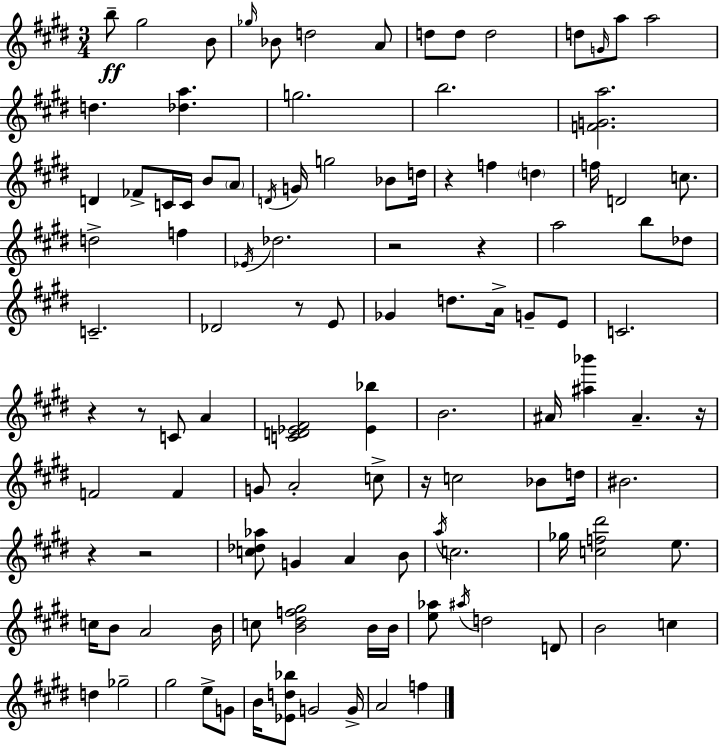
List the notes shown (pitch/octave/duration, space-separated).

B5/e G#5/h B4/e {Gb5/s} Bb4/e D5/h A4/e D5/e D5/e D5/h D5/e {G4/s} A5/e A5/h D5/q. [Db5,A5]/q. G5/h. B5/h. [F4,G4,A5]/h. D4/q Fb4/e C4/s C4/s B4/e A4/e {D4/s} G4/s G5/h Bb4/e D5/s R/q F5/q D5/q F5/s D4/h C5/e. D5/h F5/q {Eb4/s} Db5/h. R/h R/q A5/h B5/e Db5/e C4/h. Db4/h R/e E4/e Gb4/q D5/e. A4/s G4/e E4/e C4/h. R/q R/e C4/e A4/q [C4,D4,Eb4,F#4]/h [Eb4,Bb5]/q B4/h. A#4/s [A#5,Bb6]/q A#4/q. R/s F4/h F4/q G4/e A4/h C5/e R/s C5/h Bb4/e D5/s B#4/h. R/q R/h [C5,Db5,Ab5]/e G4/q A4/q B4/e {A5/s} C5/h. Gb5/s [C5,F5,D#6]/h E5/e. C5/s B4/e A4/h B4/s C5/e [B4,D#5,F5,G#5]/h B4/s B4/s [E5,Ab5]/e {A#5/s} D5/h D4/e B4/h C5/q D5/q Gb5/h G#5/h E5/e G4/e B4/s [Eb4,D5,Bb5]/e G4/h G4/s A4/h F5/q